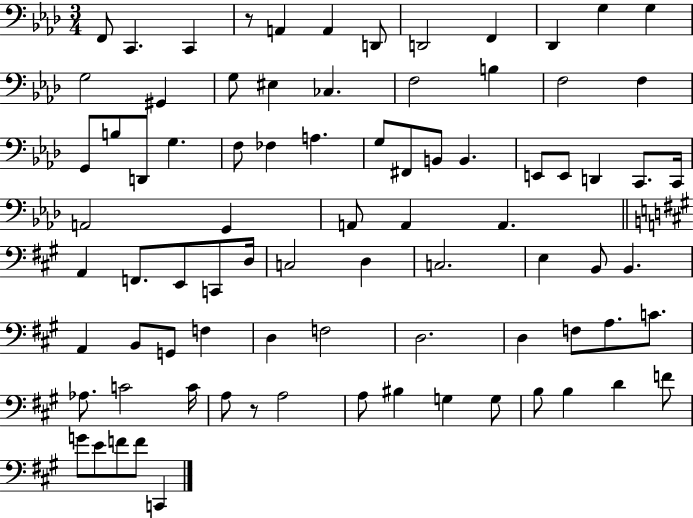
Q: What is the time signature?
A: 3/4